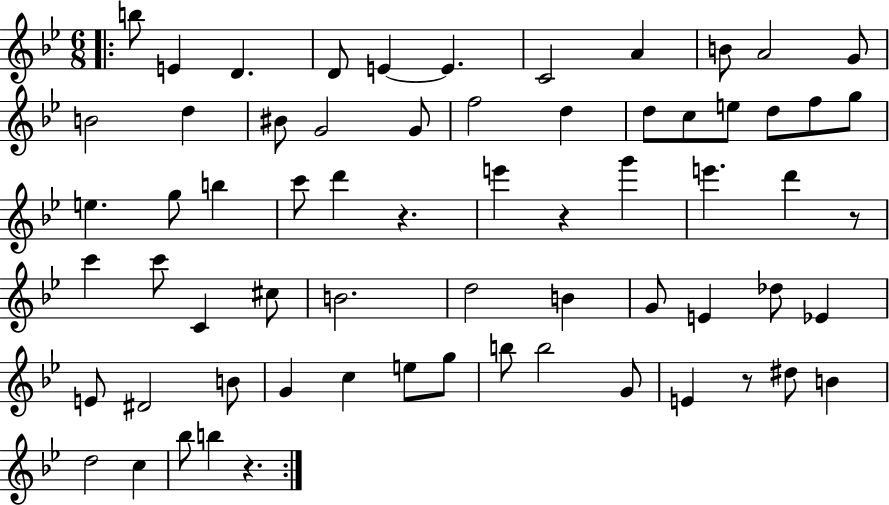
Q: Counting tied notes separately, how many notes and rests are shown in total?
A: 66